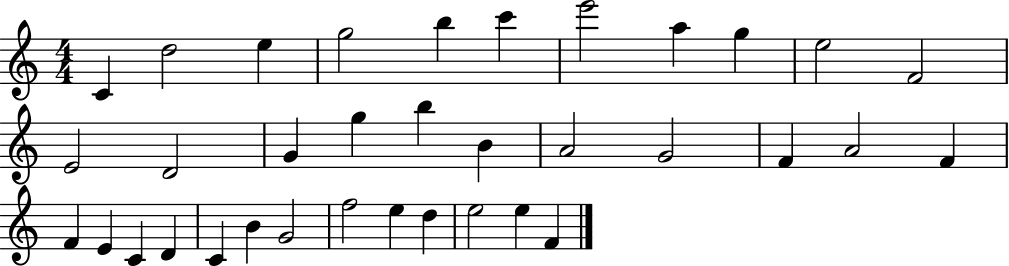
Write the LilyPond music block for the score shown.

{
  \clef treble
  \numericTimeSignature
  \time 4/4
  \key c \major
  c'4 d''2 e''4 | g''2 b''4 c'''4 | e'''2 a''4 g''4 | e''2 f'2 | \break e'2 d'2 | g'4 g''4 b''4 b'4 | a'2 g'2 | f'4 a'2 f'4 | \break f'4 e'4 c'4 d'4 | c'4 b'4 g'2 | f''2 e''4 d''4 | e''2 e''4 f'4 | \break \bar "|."
}